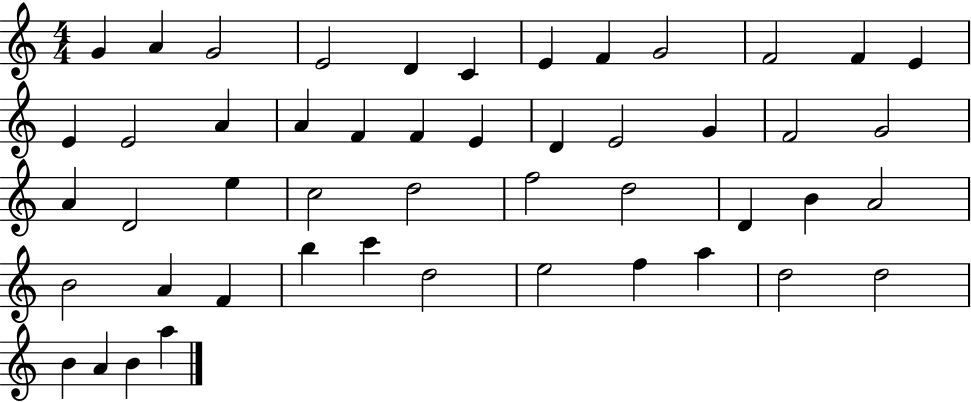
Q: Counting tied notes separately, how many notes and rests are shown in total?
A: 49